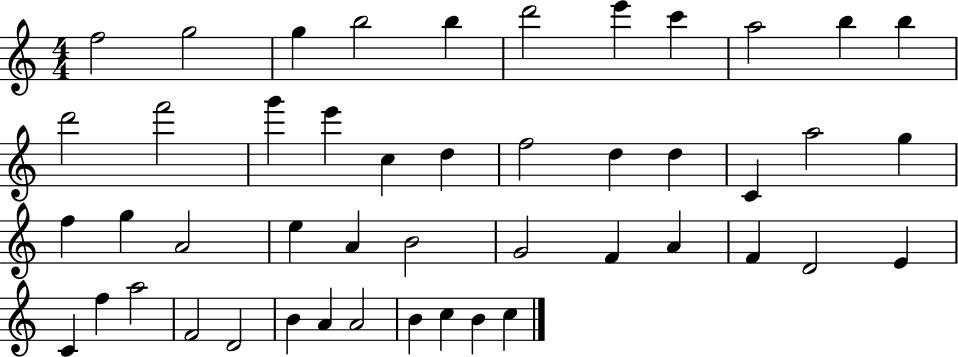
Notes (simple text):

F5/h G5/h G5/q B5/h B5/q D6/h E6/q C6/q A5/h B5/q B5/q D6/h F6/h G6/q E6/q C5/q D5/q F5/h D5/q D5/q C4/q A5/h G5/q F5/q G5/q A4/h E5/q A4/q B4/h G4/h F4/q A4/q F4/q D4/h E4/q C4/q F5/q A5/h F4/h D4/h B4/q A4/q A4/h B4/q C5/q B4/q C5/q